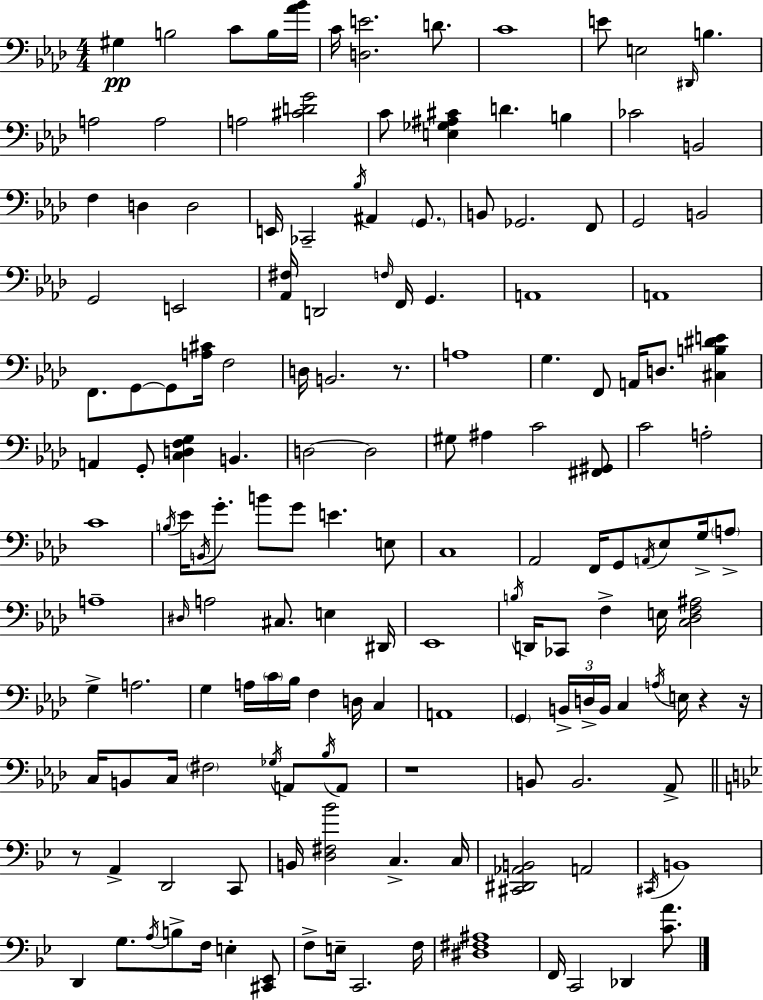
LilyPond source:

{
  \clef bass
  \numericTimeSignature
  \time 4/4
  \key aes \major
  gis4\pp b2 c'8 b16 <aes' bes'>16 | c'16 <d e'>2. d'8. | c'1 | e'8 e2 \grace { dis,16 } b4. | \break a2 a2 | a2 <cis' d' g'>2 | c'8 <e ges ais cis'>4 d'4. b4 | ces'2 b,2 | \break f4 d4 d2 | e,16 ces,2-- \acciaccatura { bes16 } ais,4 \parenthesize g,8. | b,8 ges,2. f,8 | g,2 b,2 | \break g,2 e,2 | <aes, fis>16 d,2 \grace { f16 } f,16 g,4. | a,1 | a,1 | \break f,8. g,8~ g,8 <a cis'>16 f2 | d16 b,2. r8. | a1 | g4. f,8 a,16 d8. <cis b dis' e'>4 | \break a,4 g,8-. <c d f g>4 b,4. | d2~ d2 | gis8 ais4 c'2 <fis, gis,>8 | c'2 a2-. | \break c'1 | \acciaccatura { b16 } ees'16 \acciaccatura { b,16 } g'8.-. b'8 g'8 e'4. e8 | c1 | aes,2 f,16 g,8 \acciaccatura { a,16 } ees8 g16-> \parenthesize a8-> | \break a1-- | \grace { dis16 } a2 cis8. e4 dis,16 | ees,1 | \acciaccatura { b16 } d,16 ces,8 f4-> e16 <c des f ais>2 | \break g4-> a2. | g4 a16 \parenthesize c'16 bes16 f4 d16 c4 | a,1 | \parenthesize g,4 \tuplet 3/2 { b,16-> d16-> b,16 } c4 \acciaccatura { a16 } e16 r4 r16 | \break c16 b,8 c16 \parenthesize fis2 \acciaccatura { ges16 } a,8 \acciaccatura { bes16 } a,8 | r1 | b,8 b,2. aes,8-> | \bar "||" \break \key g \minor r8 a,4-> d,2 c,8 | b,16 <d fis bes'>2 c4.-> c16 | <cis, dis, aes, b,>2 a,2 | \acciaccatura { cis,16 } b,1 | \break d,4 g8. \acciaccatura { a16 } b8-> f16 e4-. <cis, ees,>8 | f8-> e16-- c,2. f16 | <dis fis ais>1 | f,16 c,2 des,4 <c' a'>8. | \break \bar "|."
}